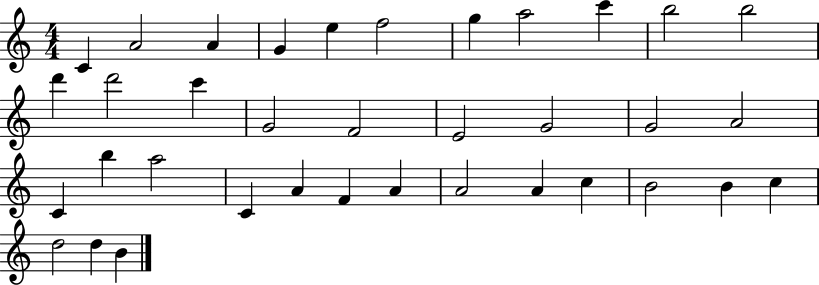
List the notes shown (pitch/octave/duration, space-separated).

C4/q A4/h A4/q G4/q E5/q F5/h G5/q A5/h C6/q B5/h B5/h D6/q D6/h C6/q G4/h F4/h E4/h G4/h G4/h A4/h C4/q B5/q A5/h C4/q A4/q F4/q A4/q A4/h A4/q C5/q B4/h B4/q C5/q D5/h D5/q B4/q